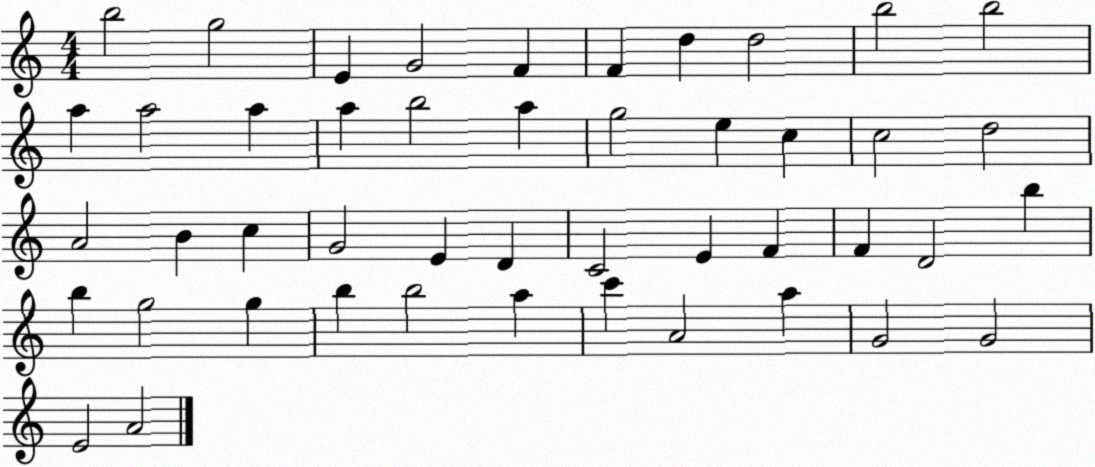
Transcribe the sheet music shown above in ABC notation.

X:1
T:
M:4/4
L:1/8
K:C
b4 g4 | E2 G4 F2 | F2 d2 d4 | b4 b4 |
a2 a4 a2 | a2 b4 a2 | g4 e2 c2 | c4 d4 |
A4 B2 c2 | G4 E2 D2 | C4 E2 F2 | F2 D4 b2 |
b2 g4 g2 | b2 b4 a2 | c'2 A4 a2 | G4 G4 |
E4 A4 |]